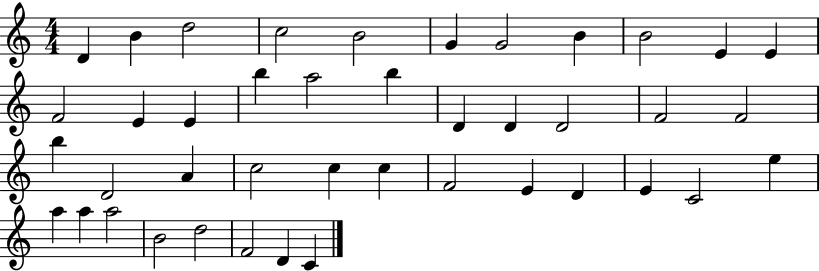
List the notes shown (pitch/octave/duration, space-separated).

D4/q B4/q D5/h C5/h B4/h G4/q G4/h B4/q B4/h E4/q E4/q F4/h E4/q E4/q B5/q A5/h B5/q D4/q D4/q D4/h F4/h F4/h B5/q D4/h A4/q C5/h C5/q C5/q F4/h E4/q D4/q E4/q C4/h E5/q A5/q A5/q A5/h B4/h D5/h F4/h D4/q C4/q